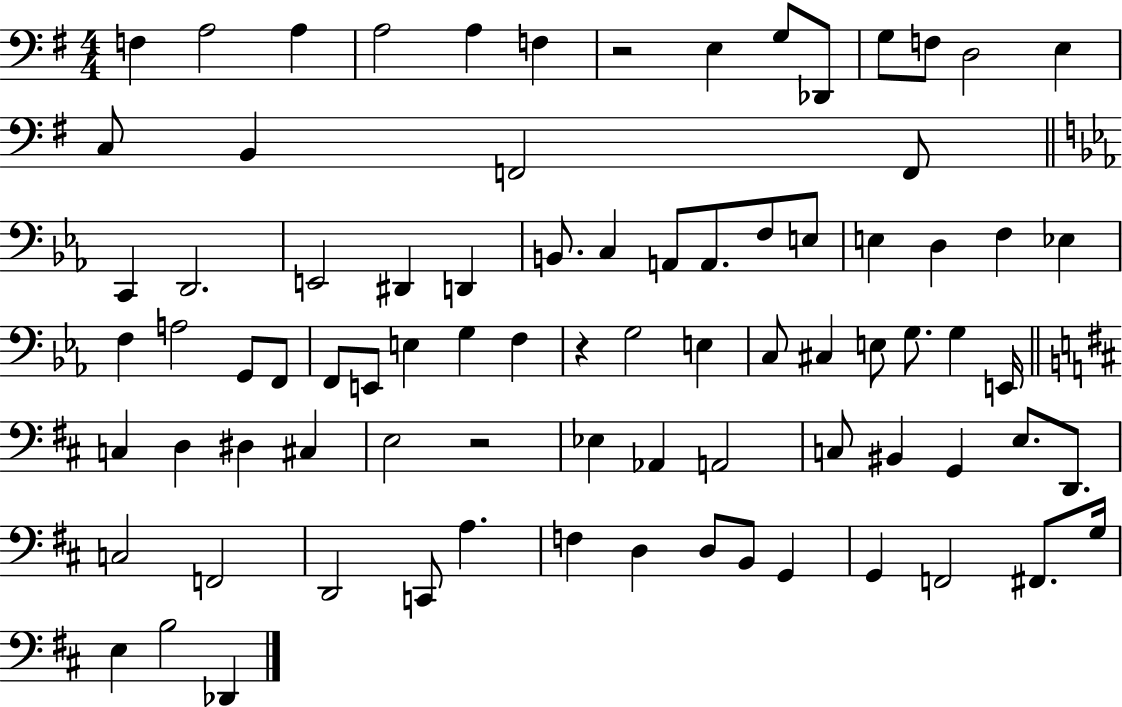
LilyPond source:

{
  \clef bass
  \numericTimeSignature
  \time 4/4
  \key g \major
  f4 a2 a4 | a2 a4 f4 | r2 e4 g8 des,8 | g8 f8 d2 e4 | \break c8 b,4 f,2 f,8 | \bar "||" \break \key c \minor c,4 d,2. | e,2 dis,4 d,4 | b,8. c4 a,8 a,8. f8 e8 | e4 d4 f4 ees4 | \break f4 a2 g,8 f,8 | f,8 e,8 e4 g4 f4 | r4 g2 e4 | c8 cis4 e8 g8. g4 e,16 | \break \bar "||" \break \key b \minor c4 d4 dis4 cis4 | e2 r2 | ees4 aes,4 a,2 | c8 bis,4 g,4 e8. d,8. | \break c2 f,2 | d,2 c,8 a4. | f4 d4 d8 b,8 g,4 | g,4 f,2 fis,8. g16 | \break e4 b2 des,4 | \bar "|."
}